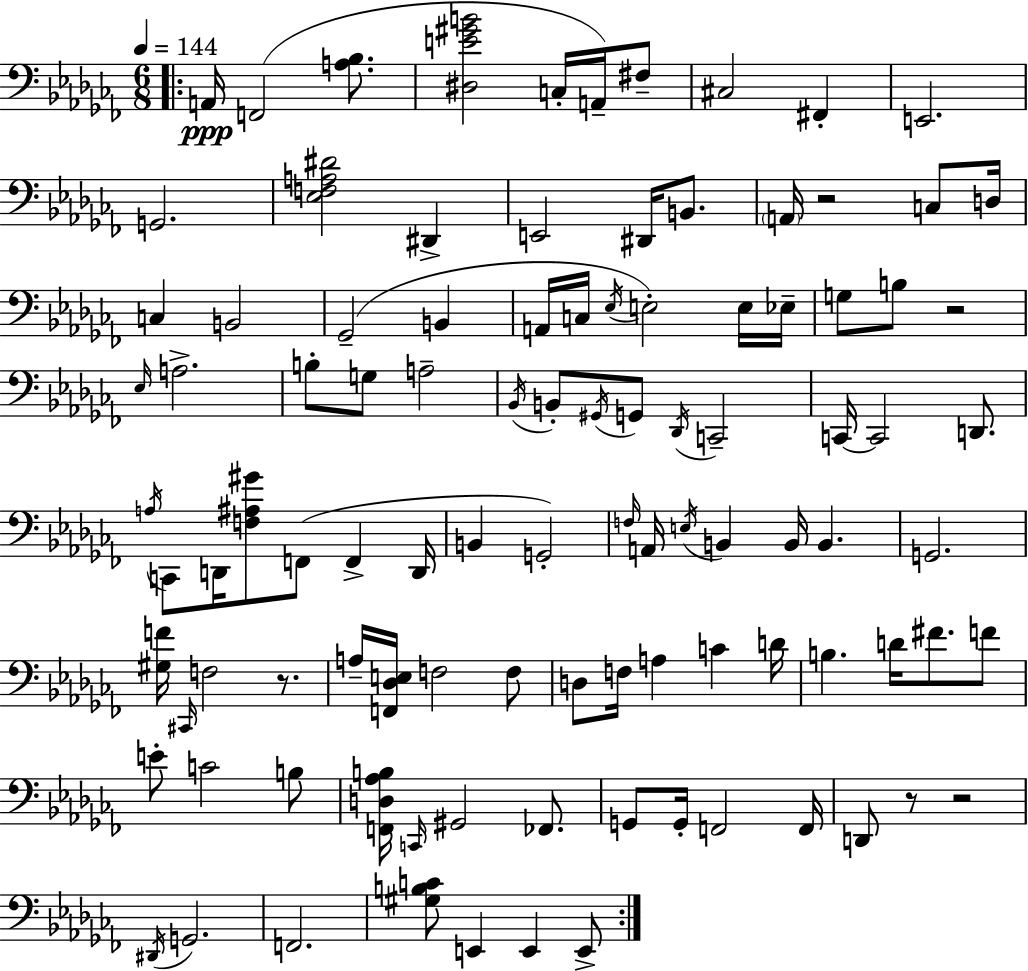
A2/s F2/h [A3,Bb3]/e. [D#3,E4,G#4,B4]/h C3/s A2/s F#3/e C#3/h F#2/q E2/h. G2/h. [Eb3,F3,A3,D#4]/h D#2/q E2/h D#2/s B2/e. A2/s R/h C3/e D3/s C3/q B2/h Gb2/h B2/q A2/s C3/s {Eb3/s} E3/h E3/s Eb3/s G3/e B3/e R/h {Eb3/s} A3/h. B3/e G3/e A3/h {Bb2/s} B2/e {G#2/s} G2/e {Db2/s} C2/h C2/s C2/h D2/e. {A3/s} C2/e D2/s [F3,A#3,G#4]/e F2/e F2/q D2/s B2/q G2/h {F3/s} A2/s {E3/s} B2/q B2/s B2/q. G2/h. [G#3,F4]/s {C#2/s} F3/h R/e. A3/s [F2,Db3,E3]/s F3/h F3/e D3/e F3/s A3/q C4/q D4/s B3/q. D4/s F#4/e. F4/e E4/e C4/h B3/e [F2,D3,Ab3,B3]/s {C2/s} G#2/h Fb2/e. G2/e G2/s F2/h F2/s D2/e R/e R/h {D#2/s} G2/h. F2/h. [G#3,B3,C4]/e E2/q E2/q E2/e